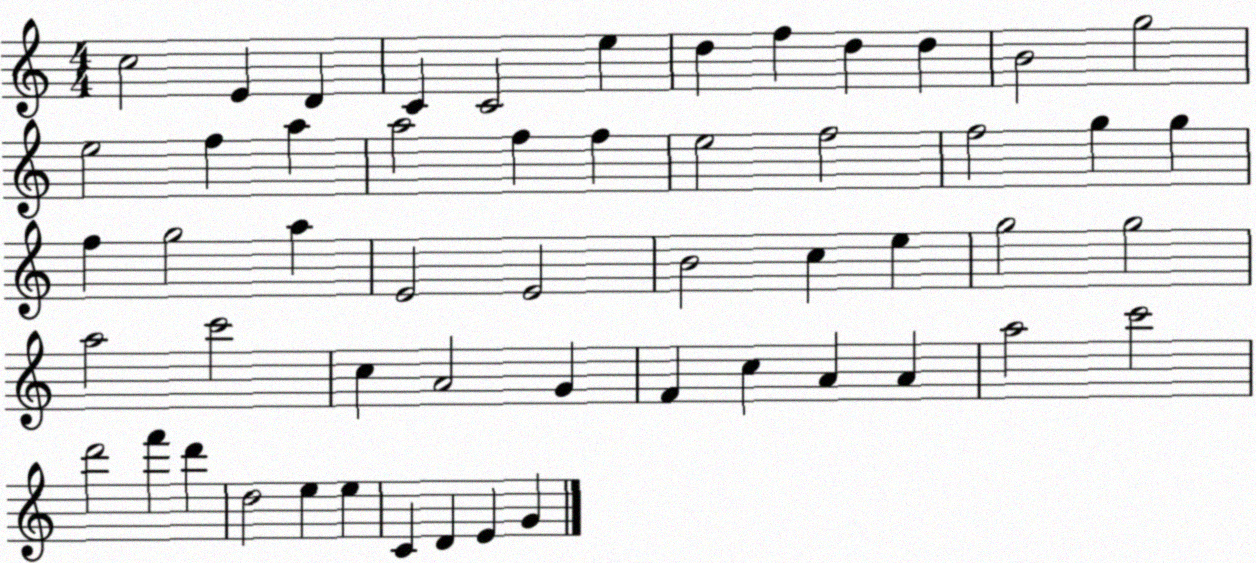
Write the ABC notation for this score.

X:1
T:
M:4/4
L:1/8
K:C
c4 E2 D2 | C2 C4 e2 | d2 f2 d2 d2 | B4 g4 |
e4 f2 a2 | a4 f2 f2 | e4 f4 | f4 g2 g2 |
f2 g4 a2 | E4 E4 | B4 c2 e2 | g4 g4 |
a4 c'4 | c2 A4 G2 | F2 c2 A2 A2 | a4 c'4 |
d'4 f'2 d'2 | d4 e2 e2 | C2 D2 E2 G2 |]